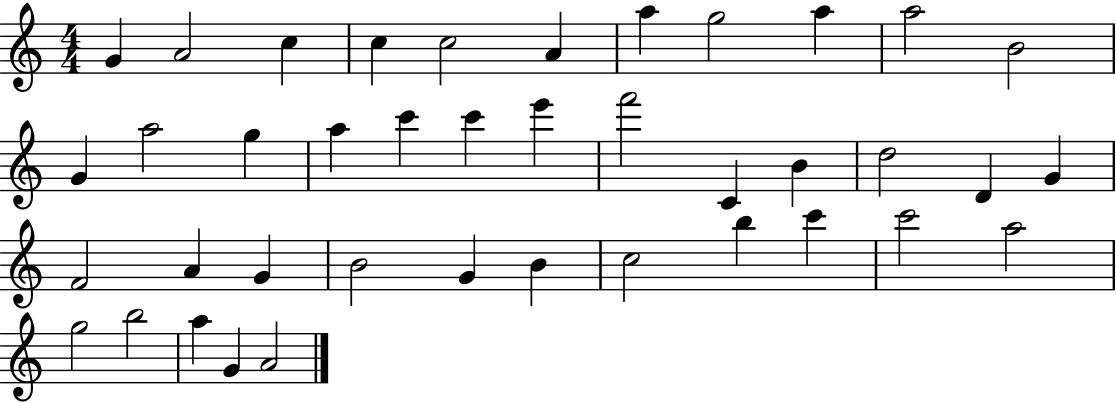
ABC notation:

X:1
T:
M:4/4
L:1/8
K:C
G2 A4 c2 | c2 c4 A2 | a2 g4 a2 | a4 B4 |
G2 a4 g2 | a2 c'2 c'2 e'2 | f'4 C2 B2 | d4 D2 G2 |
F4 A2 G2 | B4 G2 B2 | c4 b2 c'2 | c'4 a4 |
g4 b4 | a2 G2 A4 |]